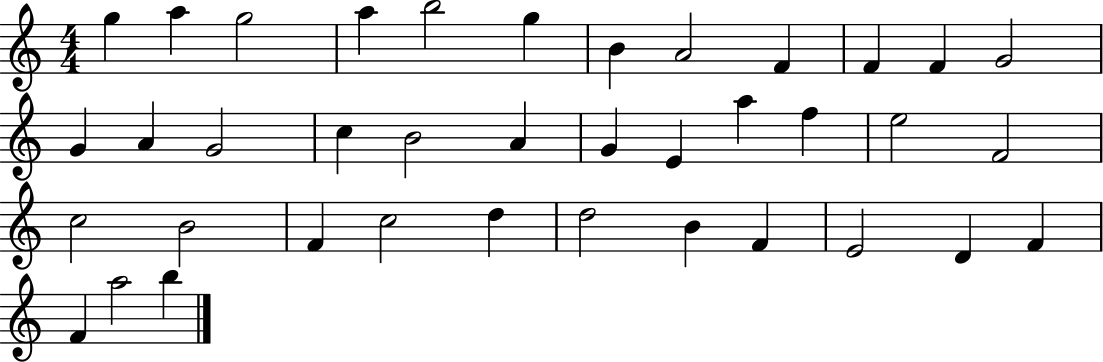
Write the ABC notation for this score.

X:1
T:
M:4/4
L:1/8
K:C
g2 a2 g4 | a2 b4 g2 | B2 A4 F2 | F2 F2 G4 |
G2 A2 G4 | c2 B4 A2 | G2 E2 a2 f2 | e4 F4 |
c4 B4 | F2 c4 d2 | d4 B2 F2 | E4 D2 F2 |
F2 a4 b2 |]